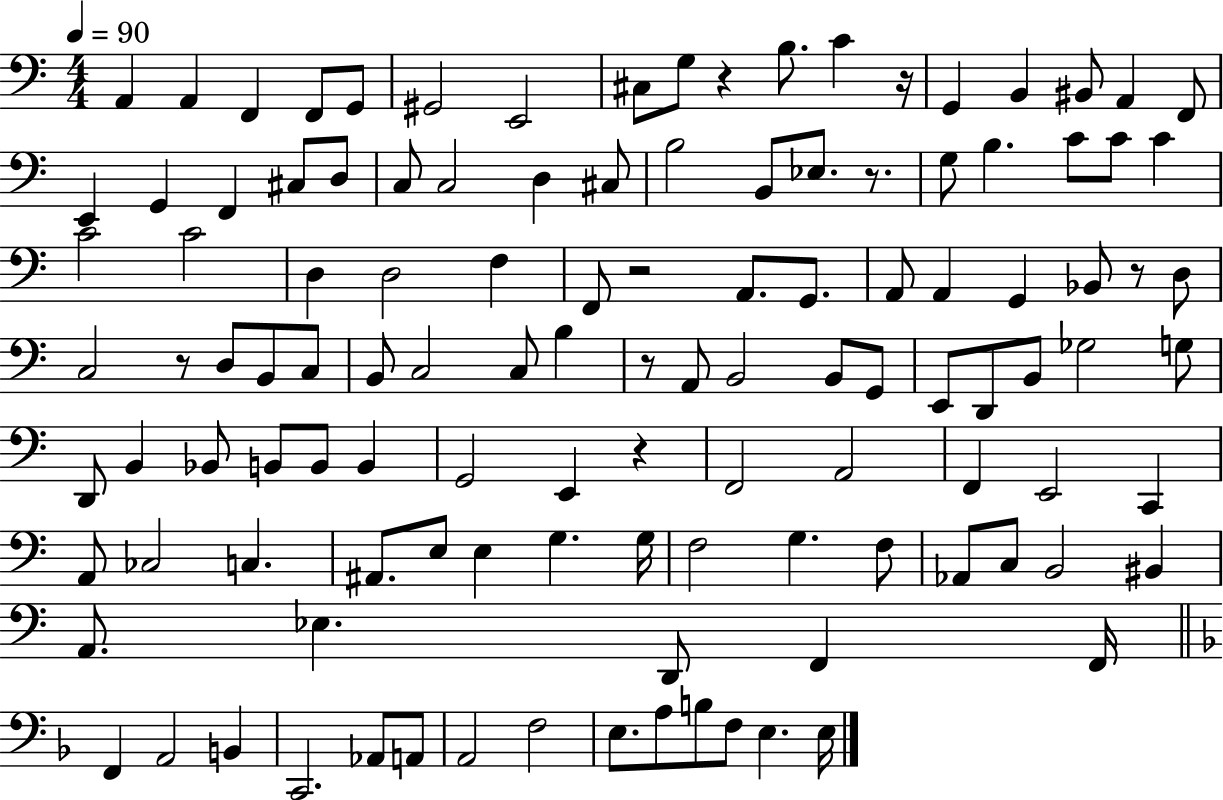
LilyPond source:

{
  \clef bass
  \numericTimeSignature
  \time 4/4
  \key c \major
  \tempo 4 = 90
  a,4 a,4 f,4 f,8 g,8 | gis,2 e,2 | cis8 g8 r4 b8. c'4 r16 | g,4 b,4 bis,8 a,4 f,8 | \break e,4 g,4 f,4 cis8 d8 | c8 c2 d4 cis8 | b2 b,8 ees8. r8. | g8 b4. c'8 c'8 c'4 | \break c'2 c'2 | d4 d2 f4 | f,8 r2 a,8. g,8. | a,8 a,4 g,4 bes,8 r8 d8 | \break c2 r8 d8 b,8 c8 | b,8 c2 c8 b4 | r8 a,8 b,2 b,8 g,8 | e,8 d,8 b,8 ges2 g8 | \break d,8 b,4 bes,8 b,8 b,8 b,4 | g,2 e,4 r4 | f,2 a,2 | f,4 e,2 c,4 | \break a,8 ces2 c4. | ais,8. e8 e4 g4. g16 | f2 g4. f8 | aes,8 c8 b,2 bis,4 | \break a,8. ees4. d,8 f,4 f,16 | \bar "||" \break \key f \major f,4 a,2 b,4 | c,2. aes,8 a,8 | a,2 f2 | e8. a8 b8 f8 e4. e16 | \break \bar "|."
}